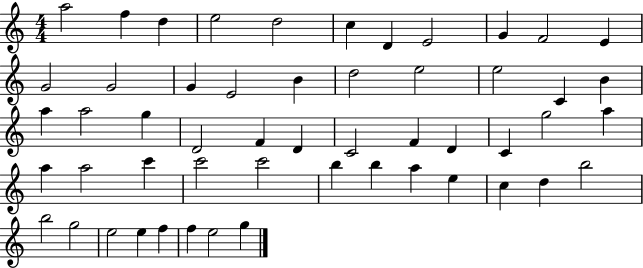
{
  \clef treble
  \numericTimeSignature
  \time 4/4
  \key c \major
  a''2 f''4 d''4 | e''2 d''2 | c''4 d'4 e'2 | g'4 f'2 e'4 | \break g'2 g'2 | g'4 e'2 b'4 | d''2 e''2 | e''2 c'4 b'4 | \break a''4 a''2 g''4 | d'2 f'4 d'4 | c'2 f'4 d'4 | c'4 g''2 a''4 | \break a''4 a''2 c'''4 | c'''2 c'''2 | b''4 b''4 a''4 e''4 | c''4 d''4 b''2 | \break b''2 g''2 | e''2 e''4 f''4 | f''4 e''2 g''4 | \bar "|."
}